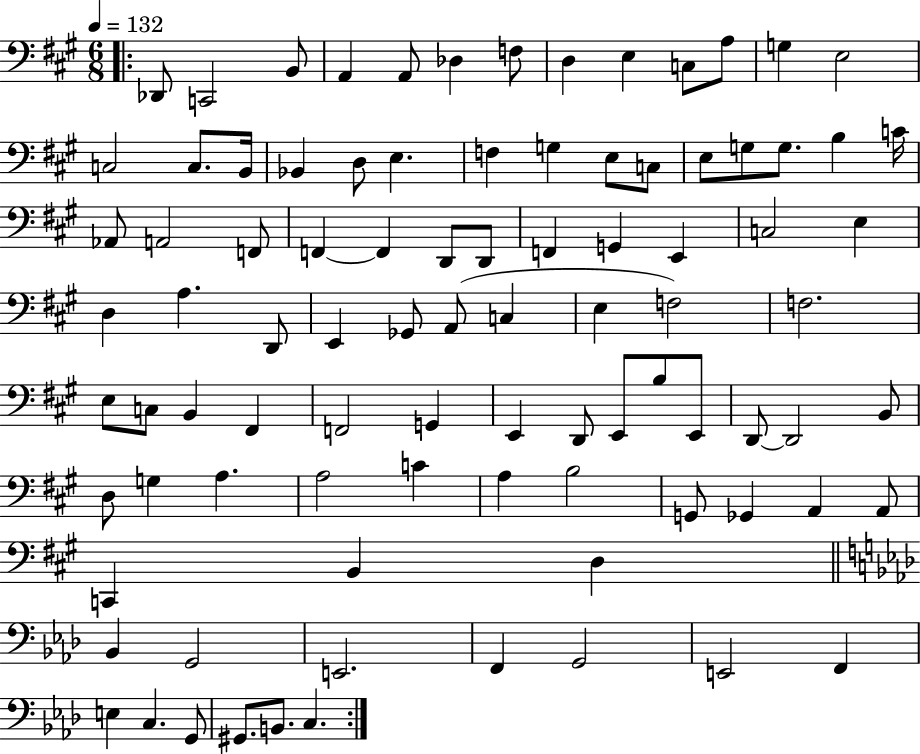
X:1
T:
M:6/8
L:1/8
Q:1/4=132
K:A clef=bass
|: _D,, =C,,4 B,, | A,,2 A,, _D,2 =F, | D,2 E,2 =C, A, | =G,2 E,4 |
=C,4 =C,3/2 B,,/2 | _B,,2 D, E,3 | =F,2 =G,2 E, =C, | E, =G, =G,3/2 B,2 =C/2 |
_A,, =A,,4 =F,, | =F,,2- =F,,2 D,, D,, | =F,,2 =G,,2 E,,2 | =C,4 E,2 |
D,2 A,3 D,, | E,,2 _G,, (A,, =C,2 | E,2 =F,4) | =F,6 |
E, =C, B,,2 F,,2 | =F,,4 =G,,2 | E,,2 D,, E,, B, E,, | D,,- D,,4 B,, |
D, =G,2 A,3 | A,4 =C2 | A,2 B,4 | =G,, _G,,2 A,,2 A,, |
=C,,2 B,,2 D,2 ||
K:Fm clef=bass
B,,2 G,,4 | =E,,6 | F,,2 G,,4 | =E,,4 F,,2 |
=E,2 C,3 G,, | ^G,,3/2 =B,,3/2 C,3 :|